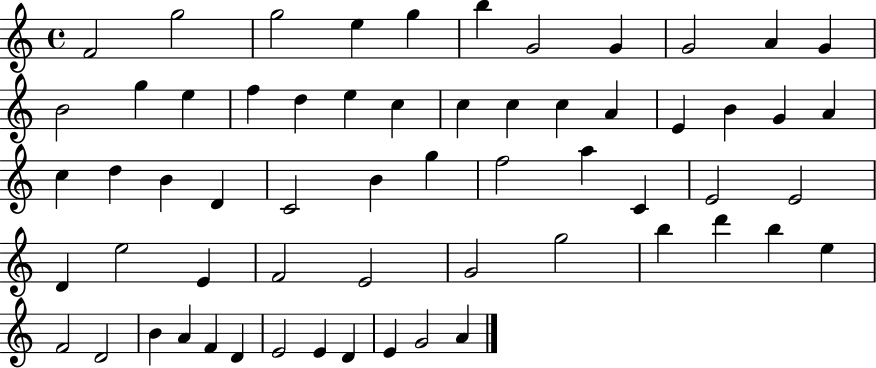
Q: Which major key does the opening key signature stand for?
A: C major